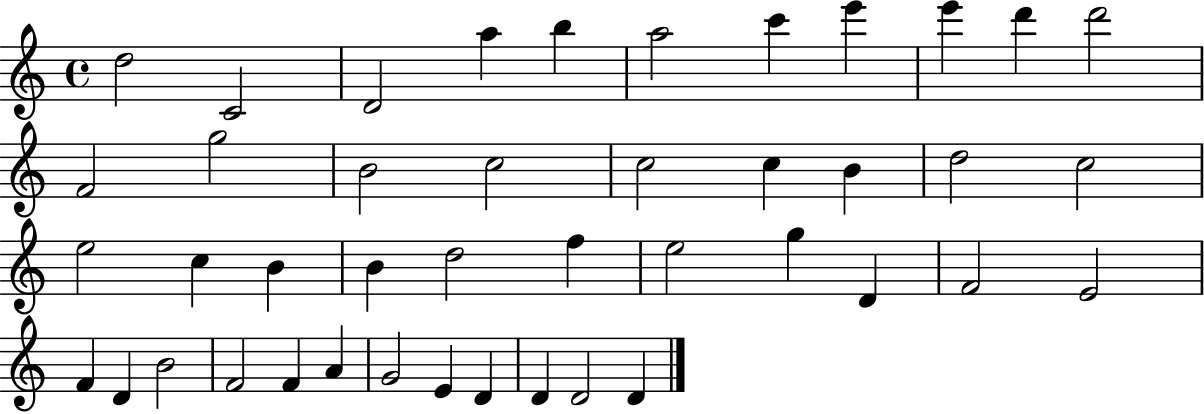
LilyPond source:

{
  \clef treble
  \time 4/4
  \defaultTimeSignature
  \key c \major
  d''2 c'2 | d'2 a''4 b''4 | a''2 c'''4 e'''4 | e'''4 d'''4 d'''2 | \break f'2 g''2 | b'2 c''2 | c''2 c''4 b'4 | d''2 c''2 | \break e''2 c''4 b'4 | b'4 d''2 f''4 | e''2 g''4 d'4 | f'2 e'2 | \break f'4 d'4 b'2 | f'2 f'4 a'4 | g'2 e'4 d'4 | d'4 d'2 d'4 | \break \bar "|."
}